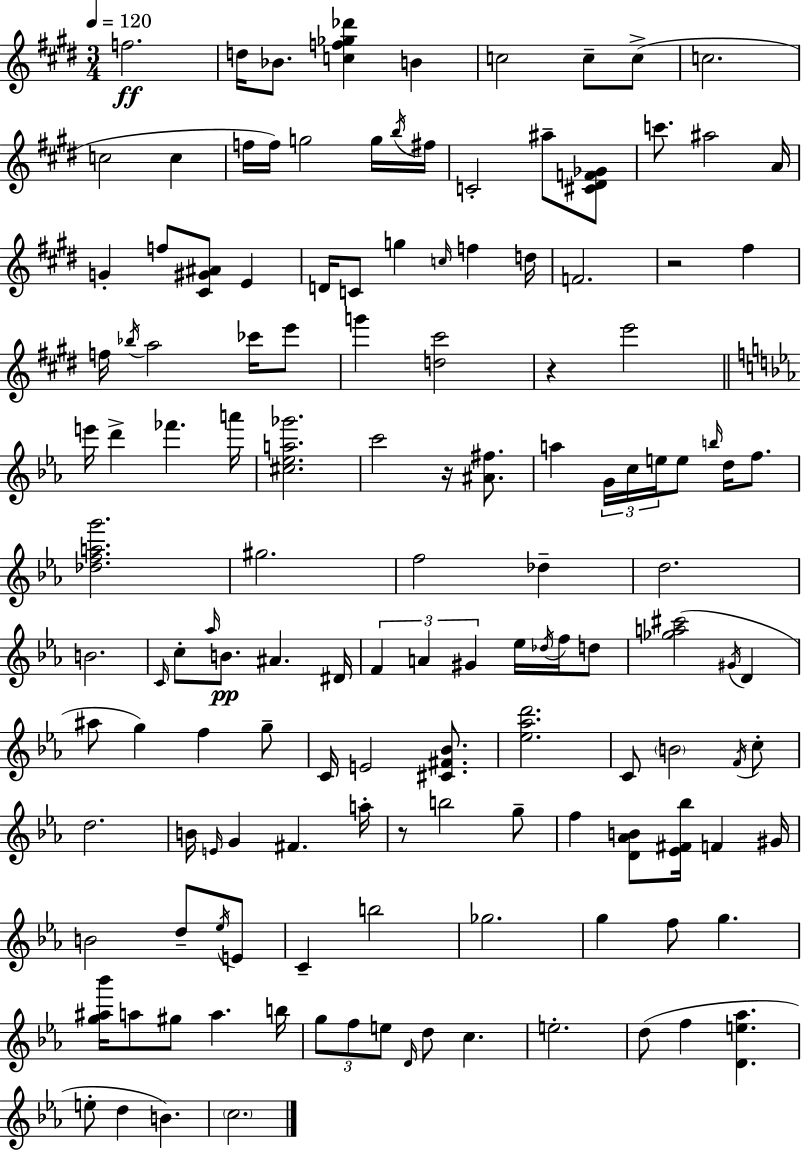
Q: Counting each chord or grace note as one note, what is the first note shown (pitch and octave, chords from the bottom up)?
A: F5